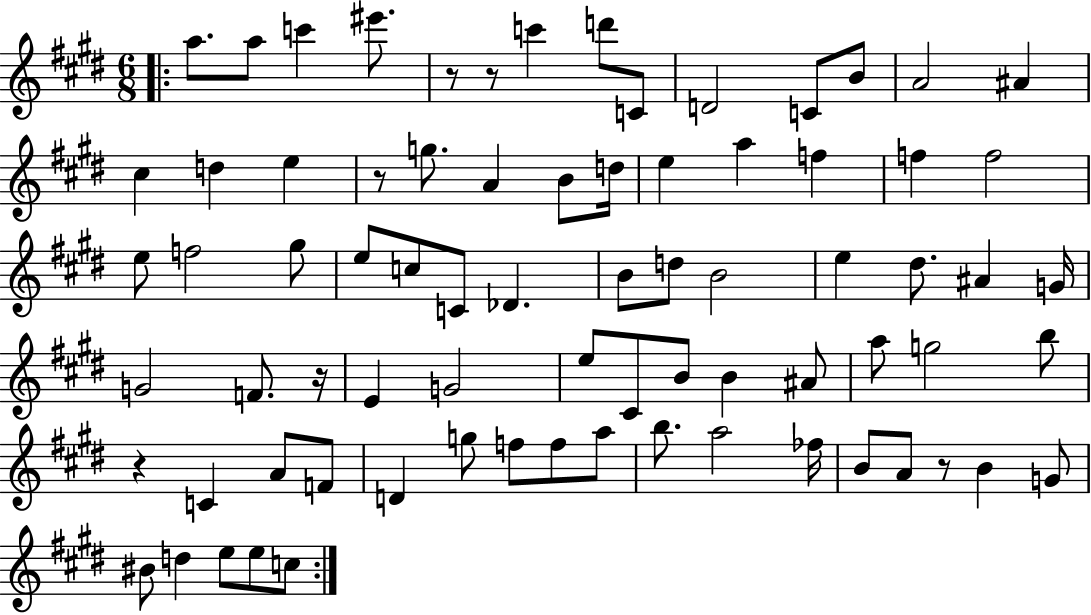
X:1
T:
M:6/8
L:1/8
K:E
|: a3/2 a =c'2 ^e'3/2 | z z =c'2 =d' =C | =D4 =C B | A4 ^A2 |
c2 =d2 e2 | z =g3/2 A2 B =d/2 | e2 a2 =f2 | =f2 =f4 |
e =f4 g | e =c =C _D3 | B =d B4 | e2 d3/2 ^A2 =G/2 |
=G4 =F3/2 z/2 | E2 =G4 | e C B B2 ^A | a =g4 b |
z2 =C2 A =F | =D2 =g =f =f a | b3/2 a4 _f/2 | B A z B2 =G |
^B =d2 e e =c :|